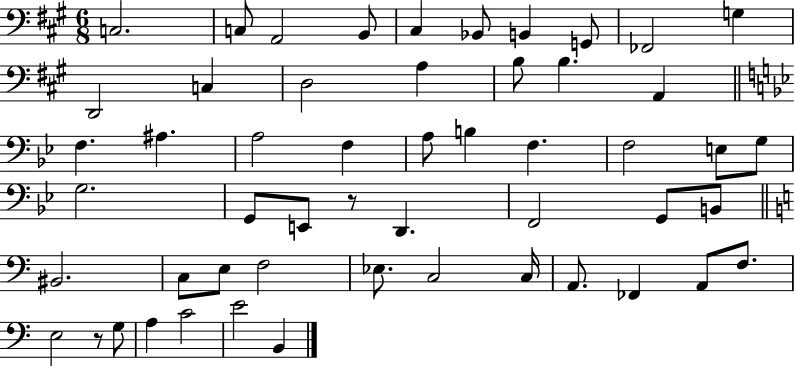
{
  \clef bass
  \numericTimeSignature
  \time 6/8
  \key a \major
  c2. | c8 a,2 b,8 | cis4 bes,8 b,4 g,8 | fes,2 g4 | \break d,2 c4 | d2 a4 | b8 b4. a,4 | \bar "||" \break \key bes \major f4. ais4. | a2 f4 | a8 b4 f4. | f2 e8 g8 | \break g2. | g,8 e,8 r8 d,4. | f,2 g,8 b,8 | \bar "||" \break \key c \major bis,2. | c8 e8 f2 | ees8. c2 c16 | a,8. fes,4 a,8 f8. | \break e2 r8 g8 | a4 c'2 | e'2 b,4 | \bar "|."
}